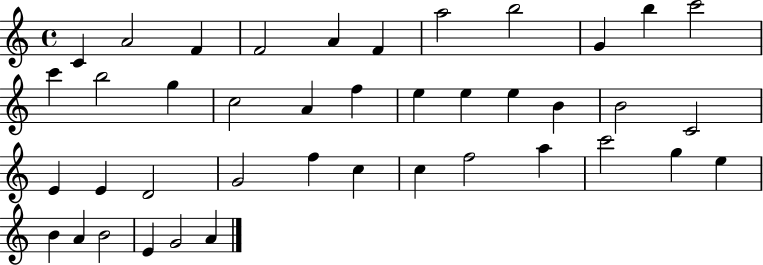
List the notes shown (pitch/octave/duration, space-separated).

C4/q A4/h F4/q F4/h A4/q F4/q A5/h B5/h G4/q B5/q C6/h C6/q B5/h G5/q C5/h A4/q F5/q E5/q E5/q E5/q B4/q B4/h C4/h E4/q E4/q D4/h G4/h F5/q C5/q C5/q F5/h A5/q C6/h G5/q E5/q B4/q A4/q B4/h E4/q G4/h A4/q